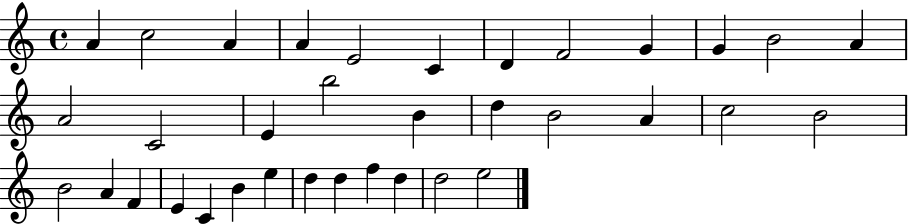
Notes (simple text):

A4/q C5/h A4/q A4/q E4/h C4/q D4/q F4/h G4/q G4/q B4/h A4/q A4/h C4/h E4/q B5/h B4/q D5/q B4/h A4/q C5/h B4/h B4/h A4/q F4/q E4/q C4/q B4/q E5/q D5/q D5/q F5/q D5/q D5/h E5/h